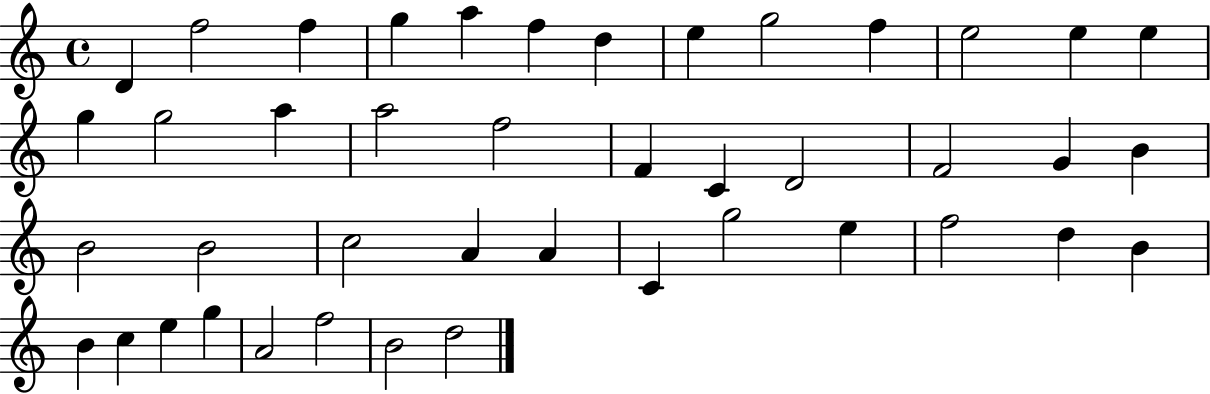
X:1
T:
M:C
L:1/8
K:C
D2 f4 f2 | g2 a2 f2 d2 | e2 g4 f2 | e4 e2 e2 |
g2 g4 a2 | a4 f4 | F2 C2 D4 | F4 G2 B2 |
B4 B4 | c4 A2 A2 | C2 g4 e2 | f4 d2 B2 |
B2 c2 e2 g2 | A4 f4 | B4 d4 |]